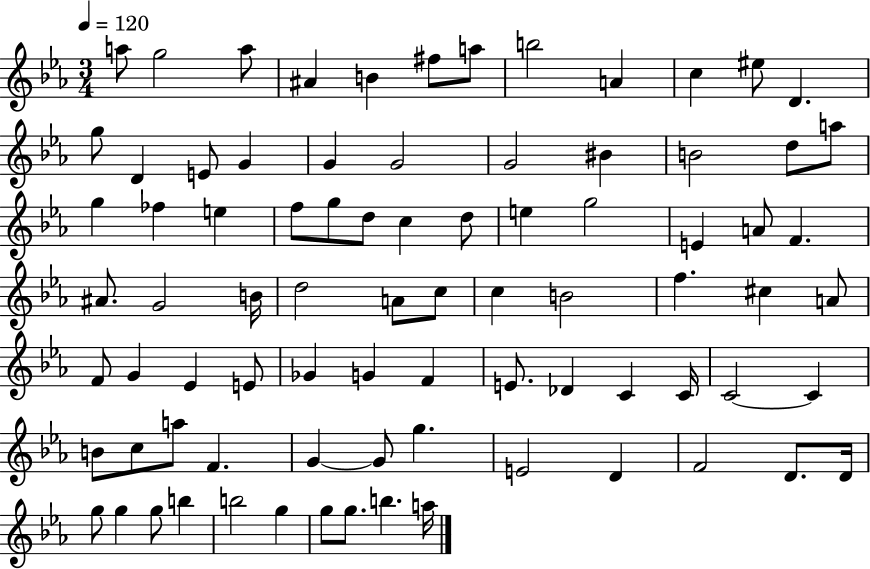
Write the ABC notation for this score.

X:1
T:
M:3/4
L:1/8
Q:1/4=120
K:Eb
=a g4 =a | ^A2 =B2 ^f =a | =b4 =A2 | c2 ^e D3 |
g D2 =E G2 | G2 G4 | G4 ^B2 | =B4 d =a |
g2 _f2 =e2 | f g d c2 d | =e2 g4 | =E2 =A F3 |
^A3/2 G4 =B/2 | d4 =A c | c2 =B4 | f3 ^c2 =A |
F G2 E2 =E | _G2 =G2 F2 | =E3/2 _D2 C2 C/2 | C4- C2 |
=B c =a F3 | G2- G g3 | =E4 D2 | F4 D3/2 D/2 |
g g2 g =b2 | =b4 g2 | g g3/2 =b3 =a/2 |]